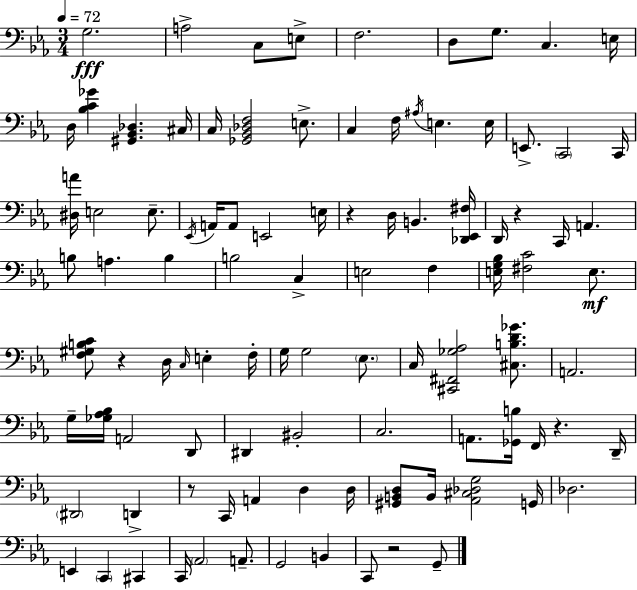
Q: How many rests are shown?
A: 6